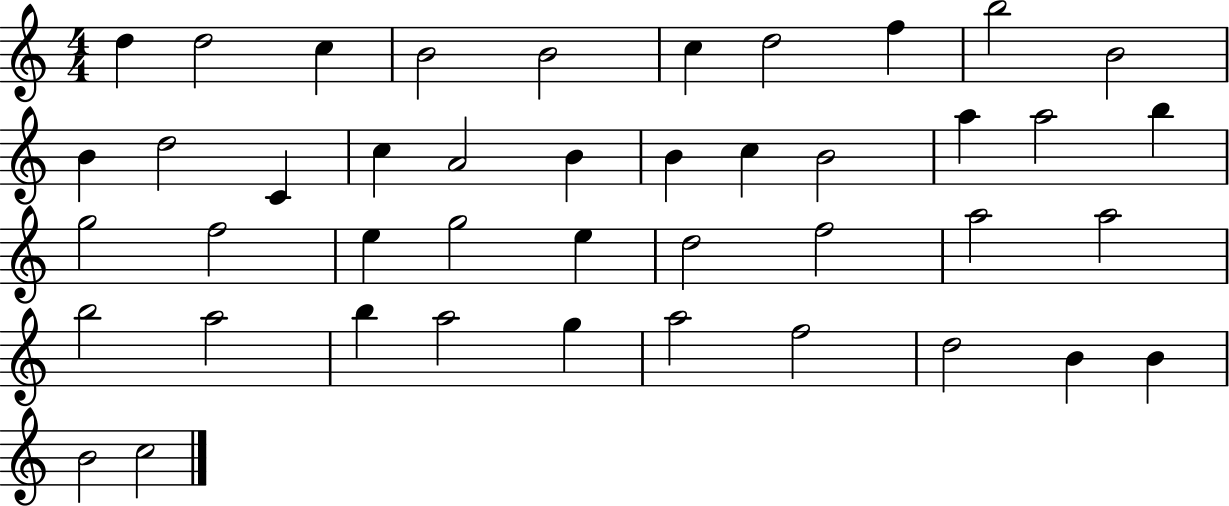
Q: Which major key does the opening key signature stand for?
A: C major